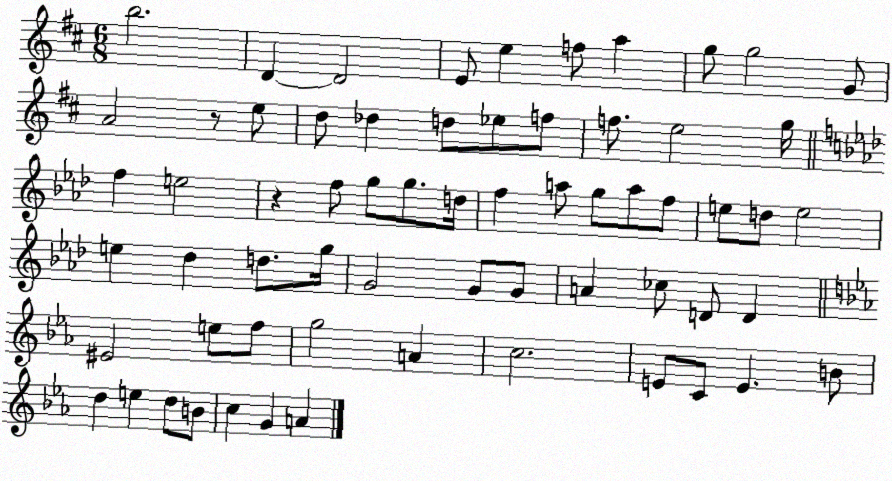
X:1
T:
M:6/8
L:1/8
K:D
b6 | D2- D4 | E e2 =f a2 | g g4 G |
A4 z e | d _d2 =d _e =f | =f3/2 e4 g/2 ||
K:Ab
f2 =e4 | z2 f g g3/2 =d/2 | f2 =a g =a f | =e =d =e4 |
=e2 d2 =d3/2 g/2 | G4 G G | =A2 _c =D =D2 ||
K:Eb
^E4 =e f | g4 =A2 | c6 | =E C =E3 =B |
d2 =e2 d =B | c2 G2 =A2 |]